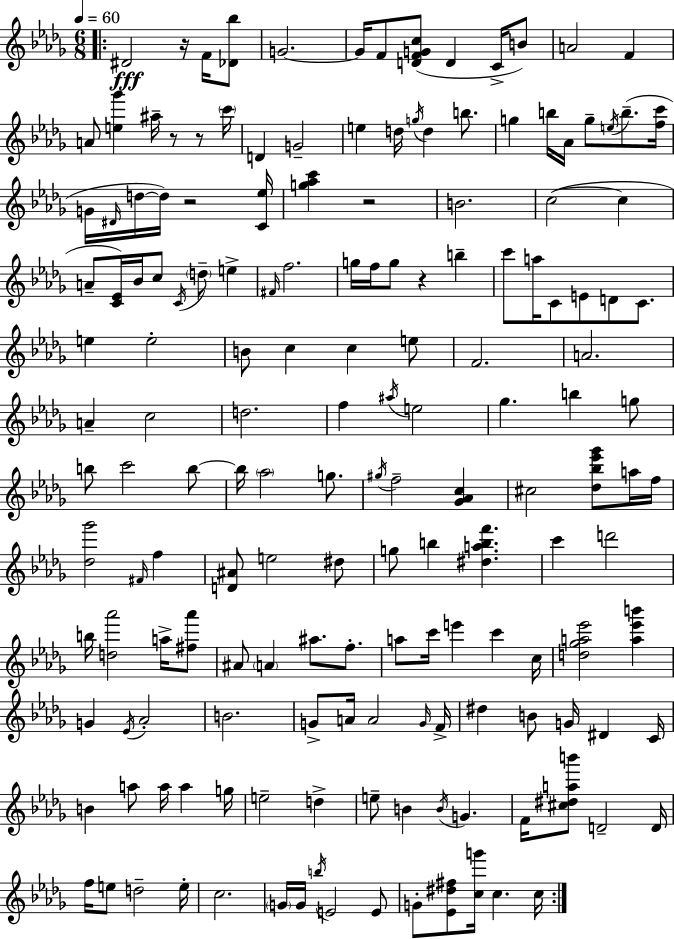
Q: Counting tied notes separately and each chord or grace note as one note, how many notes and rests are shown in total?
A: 164